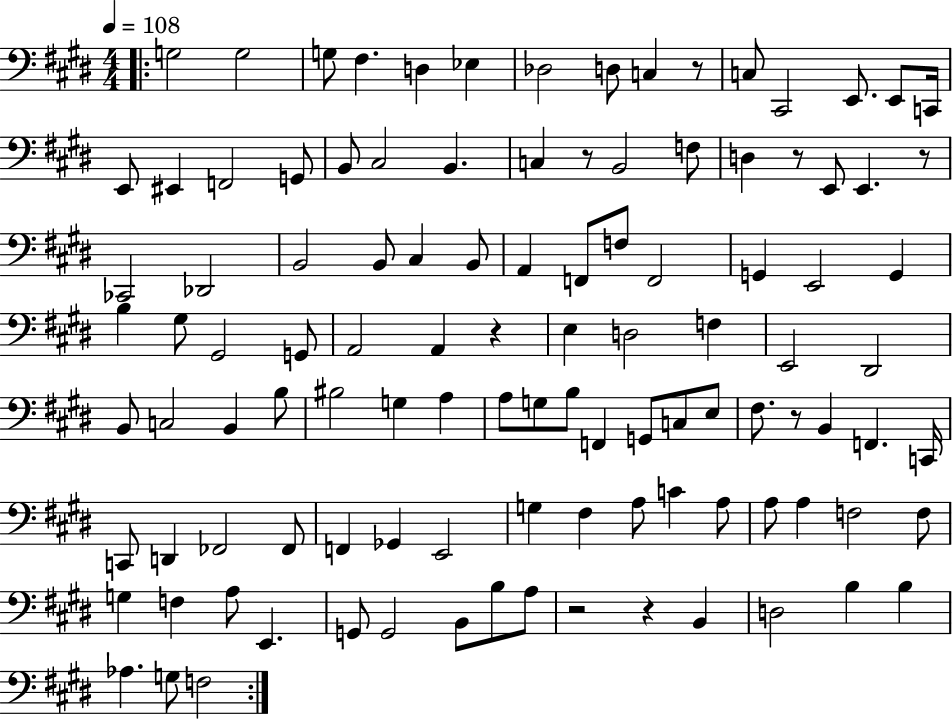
{
  \clef bass
  \numericTimeSignature
  \time 4/4
  \key e \major
  \tempo 4 = 108
  \repeat volta 2 { \bar ".|:" g2 g2 | g8 fis4. d4 ees4 | des2 d8 c4 r8 | c8 cis,2 e,8. e,8 c,16 | \break e,8 eis,4 f,2 g,8 | b,8 cis2 b,4. | c4 r8 b,2 f8 | d4 r8 e,8 e,4. r8 | \break ces,2 des,2 | b,2 b,8 cis4 b,8 | a,4 f,8 f8 f,2 | g,4 e,2 g,4 | \break b4 gis8 gis,2 g,8 | a,2 a,4 r4 | e4 d2 f4 | e,2 dis,2 | \break b,8 c2 b,4 b8 | bis2 g4 a4 | a8 g8 b8 f,4 g,8 c8 e8 | fis8. r8 b,4 f,4. c,16 | \break c,8 d,4 fes,2 fes,8 | f,4 ges,4 e,2 | g4 fis4 a8 c'4 a8 | a8 a4 f2 f8 | \break g4 f4 a8 e,4. | g,8 g,2 b,8 b8 a8 | r2 r4 b,4 | d2 b4 b4 | \break aes4. g8 f2 | }
}